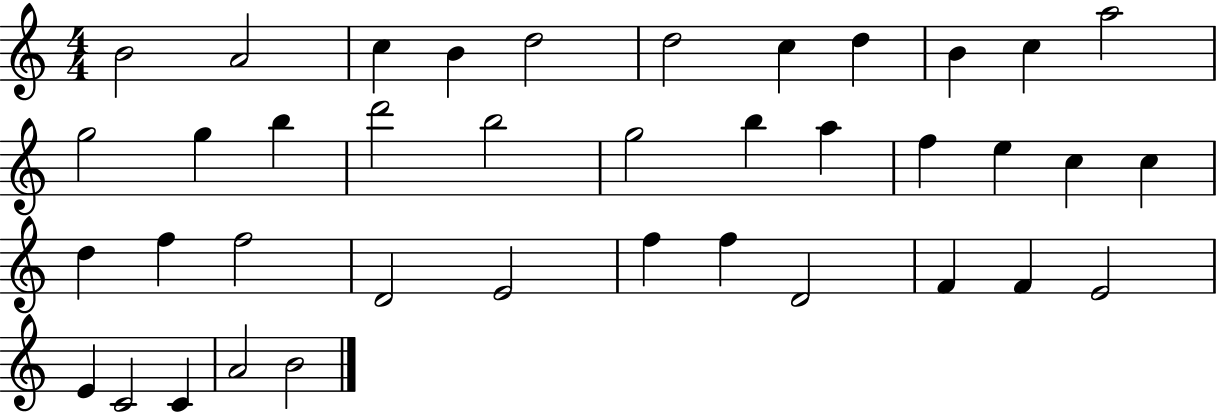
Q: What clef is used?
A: treble